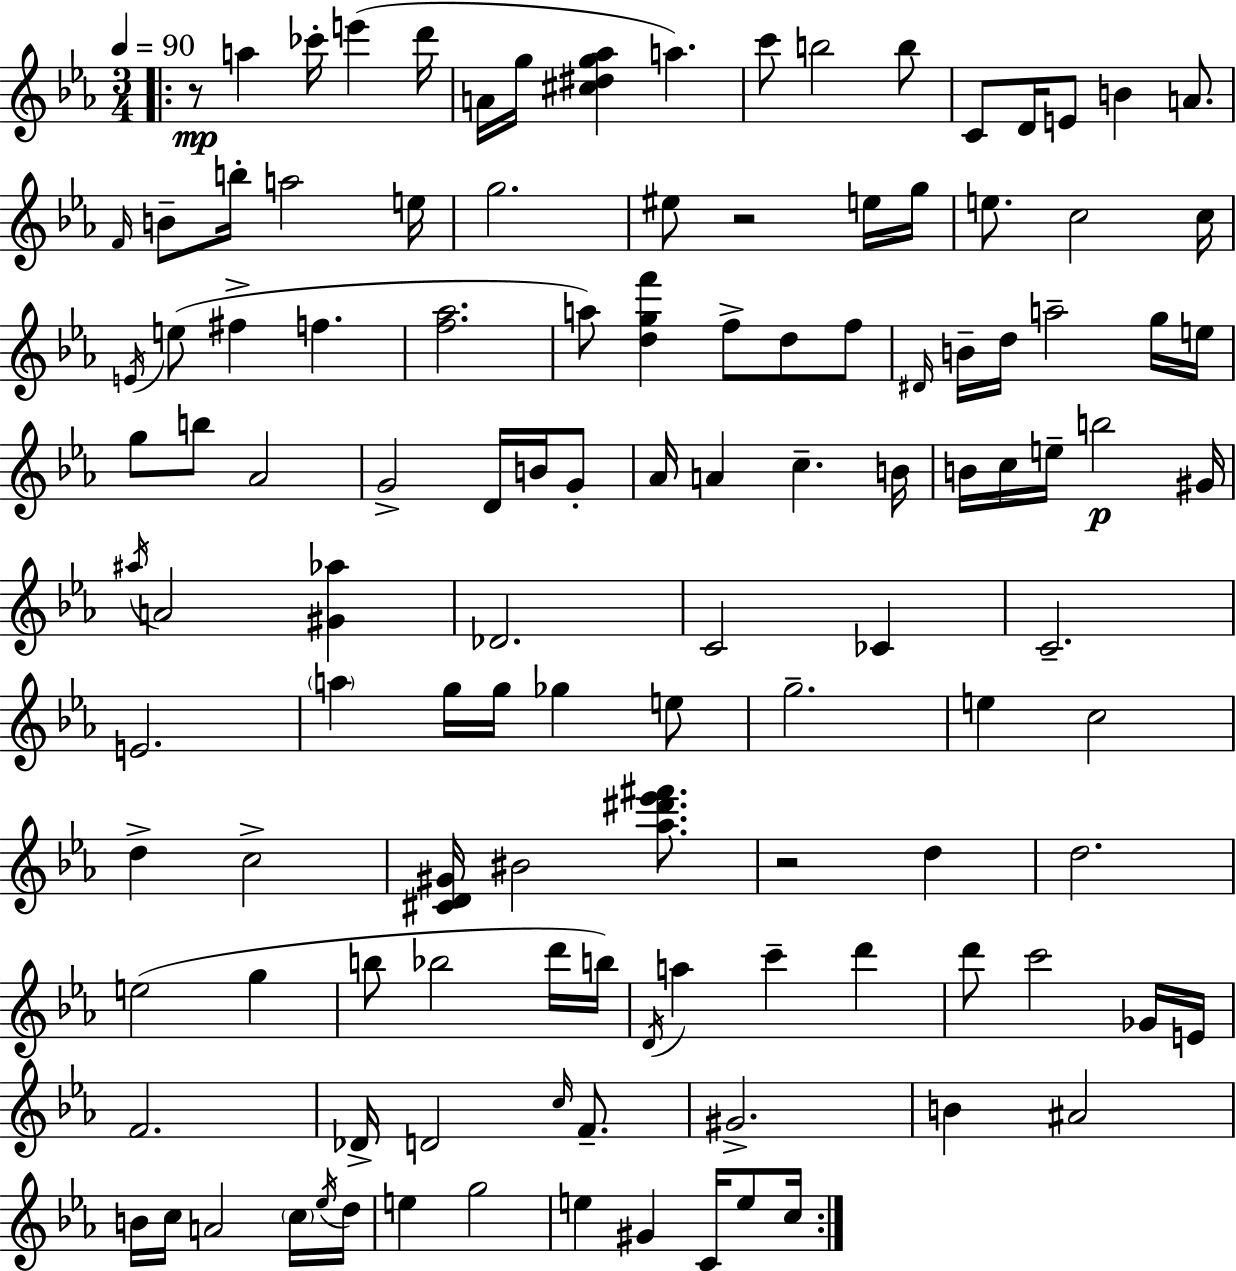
X:1
T:
M:3/4
L:1/8
Q:1/4=90
K:Cm
|: !mp!z =a2 ._c'/2 (=e'2 d'/2 | =A/2 g/2 [^c^dg_a]2 =a3) | c' =b4 =b | C D/2 =E =B2 =A3/2 |
{F/2} !tenuto!=B .=b/2 =a4 =e/2 | g6 | ^e z4 =e/2 g/2 | =e3/2 c4 c/2 |
{/=E/2} (=e !accent!^f2 =f3 | [fa]6 | =a) [dgf']2 !accent!f d f | {^D/2} !tenuto!=B/2 =d/2 !tenuto!=a4 g/2 =e/2 |
g =b A4 | !accent!G4 D/2 =B/2 .G | A/2 =A2 !tenuto!c3 =B/2 | =B/2 c/2 !tenuto!=e/2 !p!=b4 ^G/2 |
{/^a/2} =A4 [^G_a]2 | _D6 | C4 _C2 | !tenuto!C6 |
=E6 | =a2 g/2 g/2 _g2 =e | !tenuto!g6 | =e2 c4 |
!accent!d2 !accent!c4 | [^CD^G]/2 ^B4 [a^d'e'^f']3/2 | z4 d2 | d6 |
(=e4 g2 | =b _b4 d'/2 =b/2) | {/D/2} =a2 !tenuto!c'2 d'2 | d' c'4 _G/2 =E/2 |
F6 | !accent!_D/2 =D4 {c/2} !tenuto!F3/2 | !accent!^G6 | =B2 ^A4 |
=B/2 c/2 =A4 c/2 {/e/2} d/2 | =e2 g4 | =e2 ^G2 C/2 =e c/2 :|